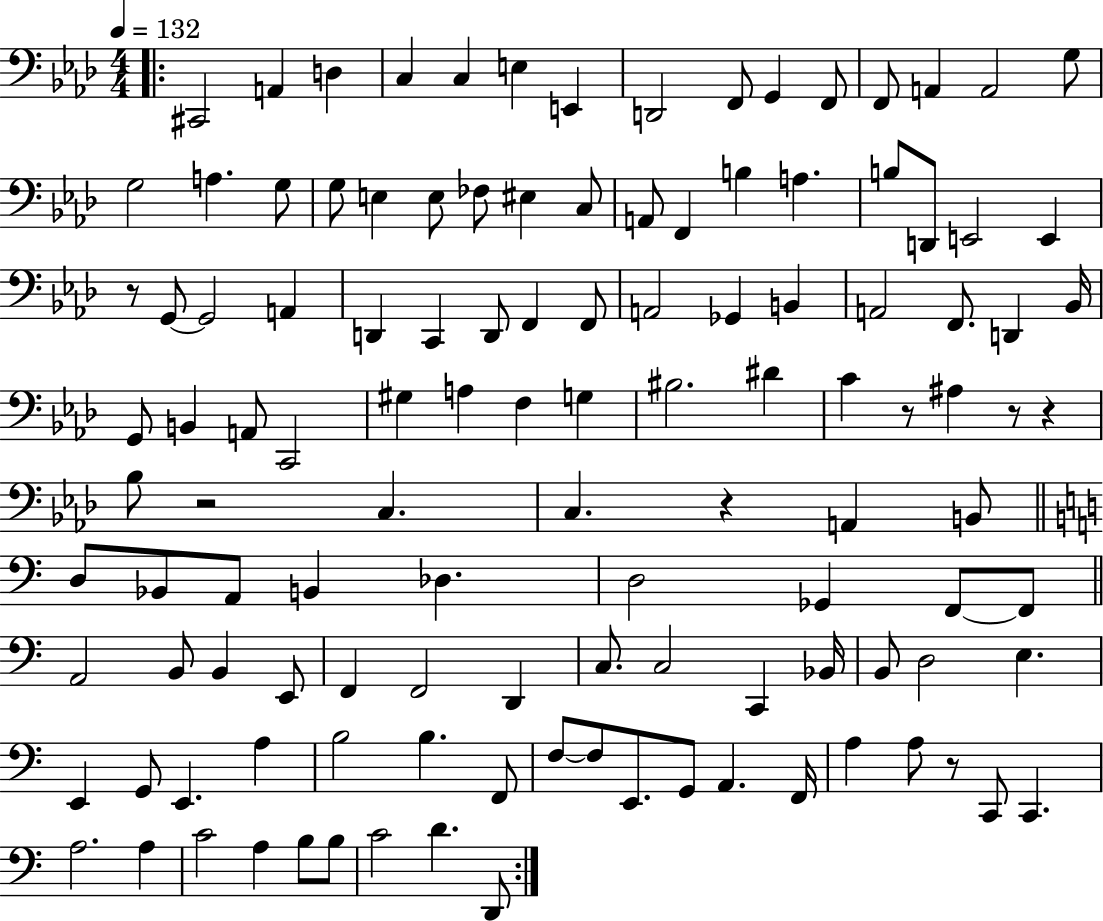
X:1
T:
M:4/4
L:1/8
Q:1/4=132
K:Ab clef=bass
|: ^C,,4 =A,,2 =D,2 | C,2 C,2 =E,2 =E,,2 | =D,,4 F,, G,,2 F,, | F,, =A,,2 =A,,4 G, |
G,4 =A,3 G, | G, =E,2 =E, _F, ^E,2 C, | =A,, F,,2 =B,2 =A,3 | =B, =D,, =E,,4 =E,,2 |
z G,,- G,,4 =A,,2 | =D,,2 C,,2 =D,, F,,2 F,, | =A,,4 _G,,2 =B,,2 | =A,,4 F,,3/2 =D,,2 B,,/2 |
G,, =B,,2 =A,, C,,4 | ^G,2 =A,2 F,2 =G,2 | ^B,6 ^D2 | C2 z ^A,2 z z2 |
B, z4 C,3 | C,3 z2 =A,,2 =B,, ||
K:Am clef=bass
D, _B,, A,, =B,,2 _D,3 | D,4 _G,,2 F,,- F,, ||
K:C clef=bass
A,,4 B,, B,,2 E,, | F,,2 F,,4 D,,2 | C,3/2 C,4 C,,2 _B,,/2 | B,, D,4 E,3 |
E,,2 G,, E,,3 A,2 | B,4 B,3 F,, | F,- F, E,,3/2 G,, A,,3 F,,/2 | A,2 A, z C,, C,,3 |
A,6 A,2 | C4 A,2 B, B, | C4 D3 D,, :|